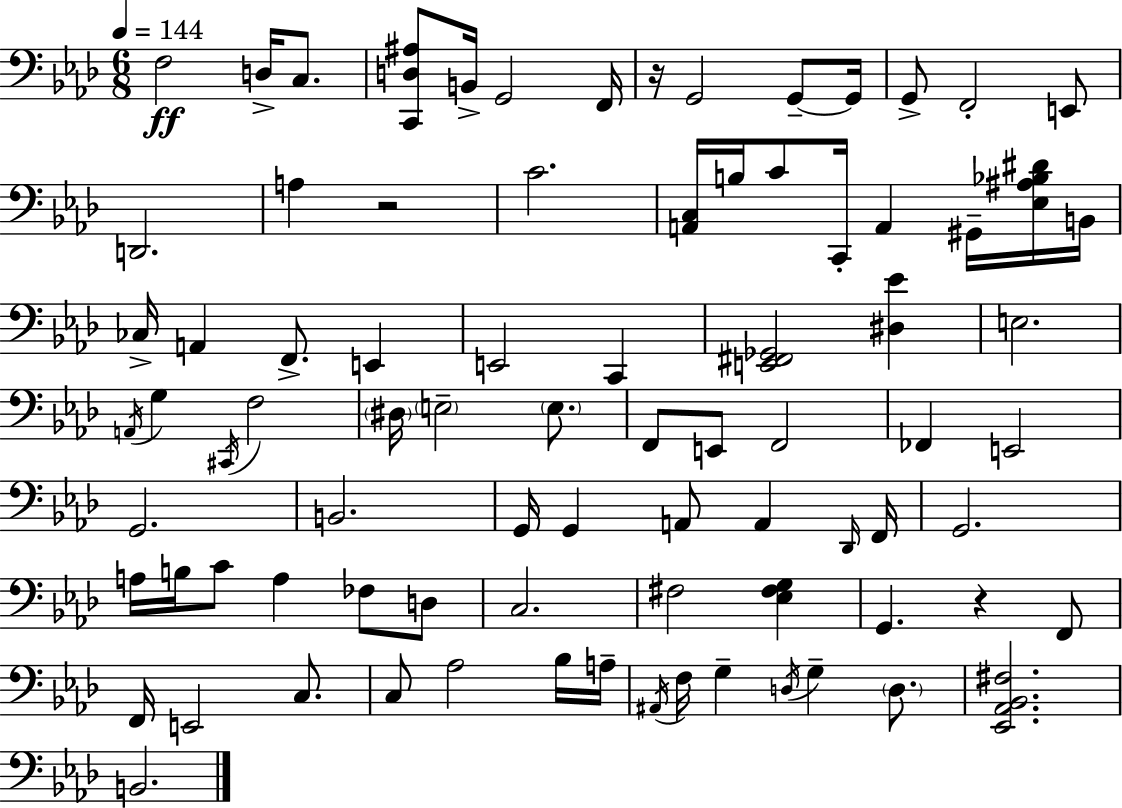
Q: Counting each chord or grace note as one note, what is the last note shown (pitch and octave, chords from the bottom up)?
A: B2